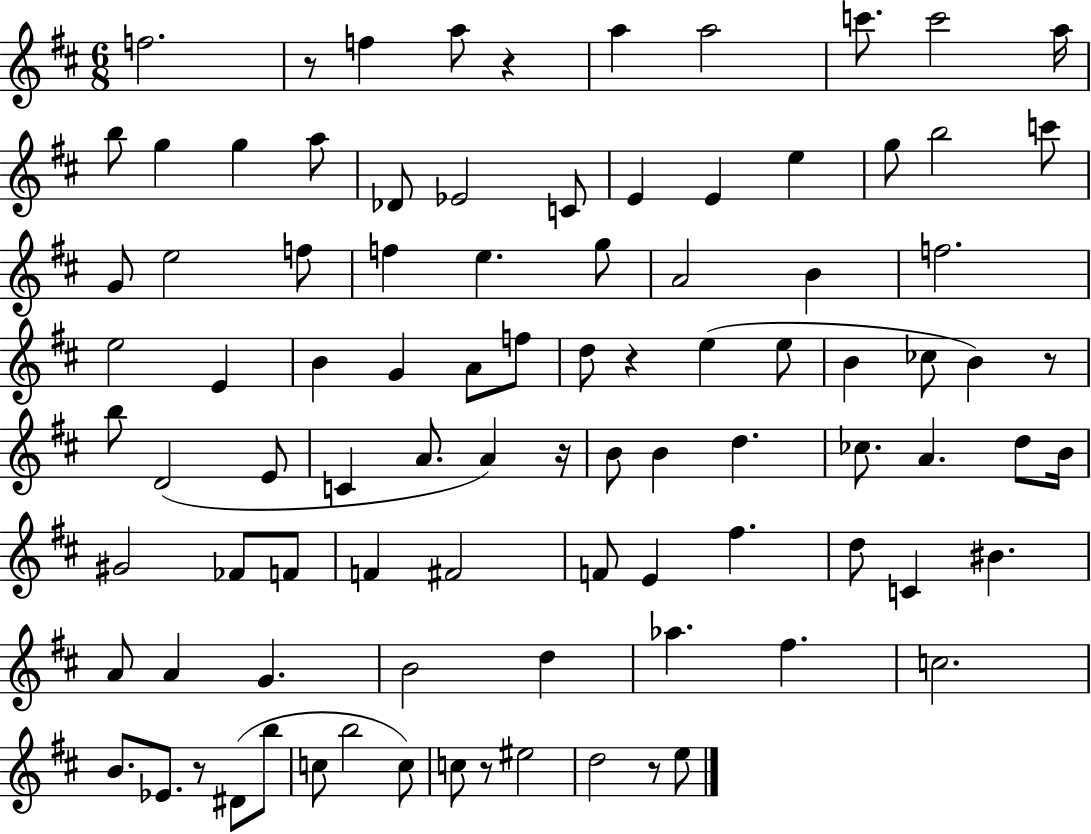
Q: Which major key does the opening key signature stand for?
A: D major